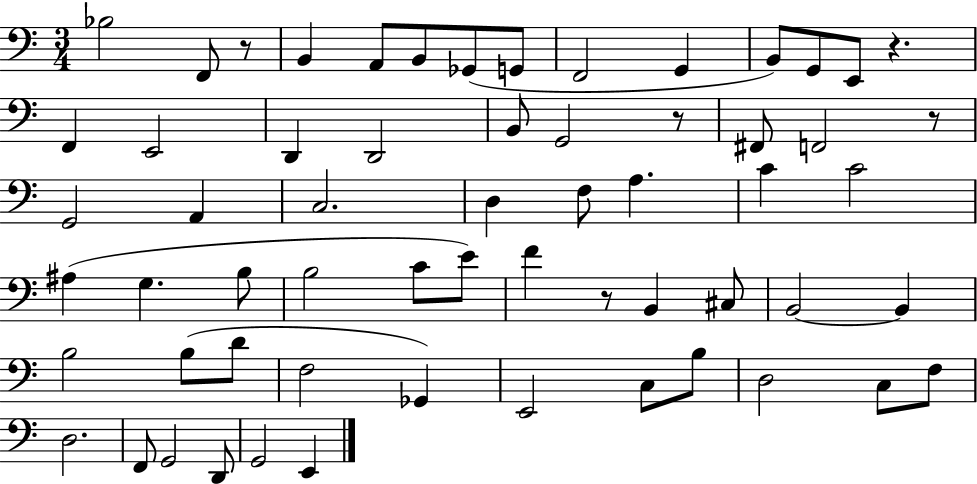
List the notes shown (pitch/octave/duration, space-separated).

Bb3/h F2/e R/e B2/q A2/e B2/e Gb2/e G2/e F2/h G2/q B2/e G2/e E2/e R/q. F2/q E2/h D2/q D2/h B2/e G2/h R/e F#2/e F2/h R/e G2/h A2/q C3/h. D3/q F3/e A3/q. C4/q C4/h A#3/q G3/q. B3/e B3/h C4/e E4/e F4/q R/e B2/q C#3/e B2/h B2/q B3/h B3/e D4/e F3/h Gb2/q E2/h C3/e B3/e D3/h C3/e F3/e D3/h. F2/e G2/h D2/e G2/h E2/q